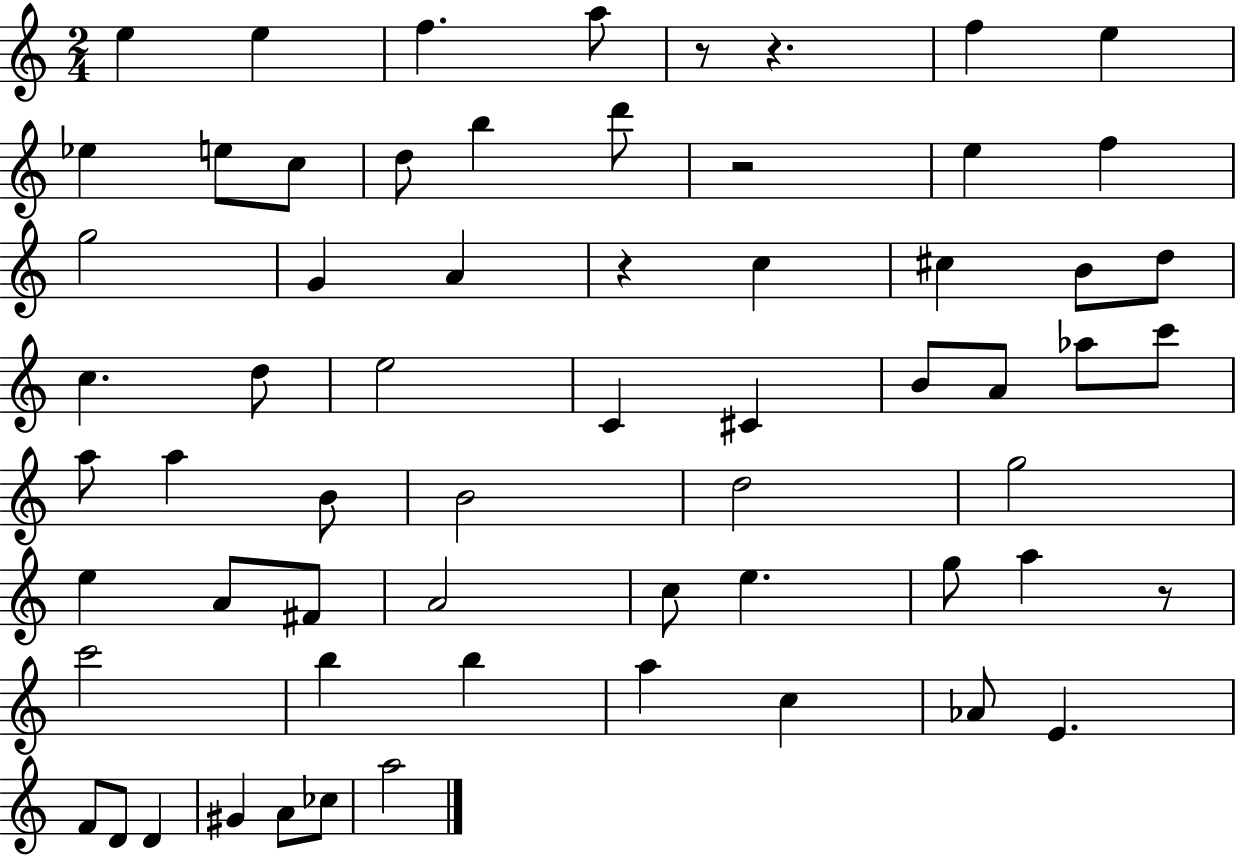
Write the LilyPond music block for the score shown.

{
  \clef treble
  \numericTimeSignature
  \time 2/4
  \key c \major
  e''4 e''4 | f''4. a''8 | r8 r4. | f''4 e''4 | \break ees''4 e''8 c''8 | d''8 b''4 d'''8 | r2 | e''4 f''4 | \break g''2 | g'4 a'4 | r4 c''4 | cis''4 b'8 d''8 | \break c''4. d''8 | e''2 | c'4 cis'4 | b'8 a'8 aes''8 c'''8 | \break a''8 a''4 b'8 | b'2 | d''2 | g''2 | \break e''4 a'8 fis'8 | a'2 | c''8 e''4. | g''8 a''4 r8 | \break c'''2 | b''4 b''4 | a''4 c''4 | aes'8 e'4. | \break f'8 d'8 d'4 | gis'4 a'8 ces''8 | a''2 | \bar "|."
}